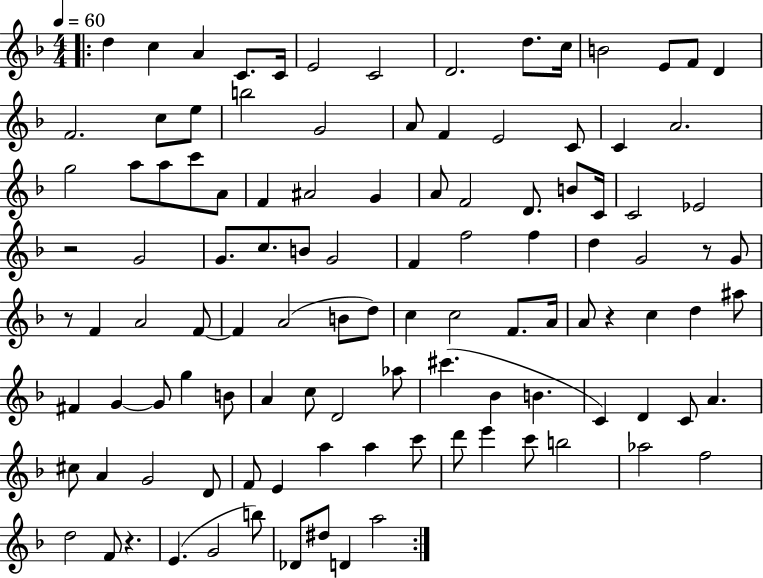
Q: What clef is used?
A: treble